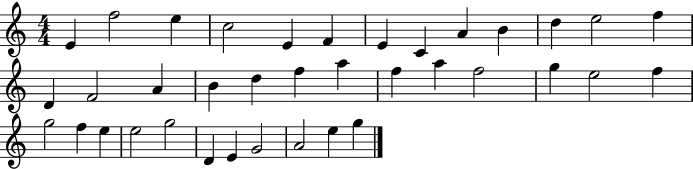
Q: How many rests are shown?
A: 0